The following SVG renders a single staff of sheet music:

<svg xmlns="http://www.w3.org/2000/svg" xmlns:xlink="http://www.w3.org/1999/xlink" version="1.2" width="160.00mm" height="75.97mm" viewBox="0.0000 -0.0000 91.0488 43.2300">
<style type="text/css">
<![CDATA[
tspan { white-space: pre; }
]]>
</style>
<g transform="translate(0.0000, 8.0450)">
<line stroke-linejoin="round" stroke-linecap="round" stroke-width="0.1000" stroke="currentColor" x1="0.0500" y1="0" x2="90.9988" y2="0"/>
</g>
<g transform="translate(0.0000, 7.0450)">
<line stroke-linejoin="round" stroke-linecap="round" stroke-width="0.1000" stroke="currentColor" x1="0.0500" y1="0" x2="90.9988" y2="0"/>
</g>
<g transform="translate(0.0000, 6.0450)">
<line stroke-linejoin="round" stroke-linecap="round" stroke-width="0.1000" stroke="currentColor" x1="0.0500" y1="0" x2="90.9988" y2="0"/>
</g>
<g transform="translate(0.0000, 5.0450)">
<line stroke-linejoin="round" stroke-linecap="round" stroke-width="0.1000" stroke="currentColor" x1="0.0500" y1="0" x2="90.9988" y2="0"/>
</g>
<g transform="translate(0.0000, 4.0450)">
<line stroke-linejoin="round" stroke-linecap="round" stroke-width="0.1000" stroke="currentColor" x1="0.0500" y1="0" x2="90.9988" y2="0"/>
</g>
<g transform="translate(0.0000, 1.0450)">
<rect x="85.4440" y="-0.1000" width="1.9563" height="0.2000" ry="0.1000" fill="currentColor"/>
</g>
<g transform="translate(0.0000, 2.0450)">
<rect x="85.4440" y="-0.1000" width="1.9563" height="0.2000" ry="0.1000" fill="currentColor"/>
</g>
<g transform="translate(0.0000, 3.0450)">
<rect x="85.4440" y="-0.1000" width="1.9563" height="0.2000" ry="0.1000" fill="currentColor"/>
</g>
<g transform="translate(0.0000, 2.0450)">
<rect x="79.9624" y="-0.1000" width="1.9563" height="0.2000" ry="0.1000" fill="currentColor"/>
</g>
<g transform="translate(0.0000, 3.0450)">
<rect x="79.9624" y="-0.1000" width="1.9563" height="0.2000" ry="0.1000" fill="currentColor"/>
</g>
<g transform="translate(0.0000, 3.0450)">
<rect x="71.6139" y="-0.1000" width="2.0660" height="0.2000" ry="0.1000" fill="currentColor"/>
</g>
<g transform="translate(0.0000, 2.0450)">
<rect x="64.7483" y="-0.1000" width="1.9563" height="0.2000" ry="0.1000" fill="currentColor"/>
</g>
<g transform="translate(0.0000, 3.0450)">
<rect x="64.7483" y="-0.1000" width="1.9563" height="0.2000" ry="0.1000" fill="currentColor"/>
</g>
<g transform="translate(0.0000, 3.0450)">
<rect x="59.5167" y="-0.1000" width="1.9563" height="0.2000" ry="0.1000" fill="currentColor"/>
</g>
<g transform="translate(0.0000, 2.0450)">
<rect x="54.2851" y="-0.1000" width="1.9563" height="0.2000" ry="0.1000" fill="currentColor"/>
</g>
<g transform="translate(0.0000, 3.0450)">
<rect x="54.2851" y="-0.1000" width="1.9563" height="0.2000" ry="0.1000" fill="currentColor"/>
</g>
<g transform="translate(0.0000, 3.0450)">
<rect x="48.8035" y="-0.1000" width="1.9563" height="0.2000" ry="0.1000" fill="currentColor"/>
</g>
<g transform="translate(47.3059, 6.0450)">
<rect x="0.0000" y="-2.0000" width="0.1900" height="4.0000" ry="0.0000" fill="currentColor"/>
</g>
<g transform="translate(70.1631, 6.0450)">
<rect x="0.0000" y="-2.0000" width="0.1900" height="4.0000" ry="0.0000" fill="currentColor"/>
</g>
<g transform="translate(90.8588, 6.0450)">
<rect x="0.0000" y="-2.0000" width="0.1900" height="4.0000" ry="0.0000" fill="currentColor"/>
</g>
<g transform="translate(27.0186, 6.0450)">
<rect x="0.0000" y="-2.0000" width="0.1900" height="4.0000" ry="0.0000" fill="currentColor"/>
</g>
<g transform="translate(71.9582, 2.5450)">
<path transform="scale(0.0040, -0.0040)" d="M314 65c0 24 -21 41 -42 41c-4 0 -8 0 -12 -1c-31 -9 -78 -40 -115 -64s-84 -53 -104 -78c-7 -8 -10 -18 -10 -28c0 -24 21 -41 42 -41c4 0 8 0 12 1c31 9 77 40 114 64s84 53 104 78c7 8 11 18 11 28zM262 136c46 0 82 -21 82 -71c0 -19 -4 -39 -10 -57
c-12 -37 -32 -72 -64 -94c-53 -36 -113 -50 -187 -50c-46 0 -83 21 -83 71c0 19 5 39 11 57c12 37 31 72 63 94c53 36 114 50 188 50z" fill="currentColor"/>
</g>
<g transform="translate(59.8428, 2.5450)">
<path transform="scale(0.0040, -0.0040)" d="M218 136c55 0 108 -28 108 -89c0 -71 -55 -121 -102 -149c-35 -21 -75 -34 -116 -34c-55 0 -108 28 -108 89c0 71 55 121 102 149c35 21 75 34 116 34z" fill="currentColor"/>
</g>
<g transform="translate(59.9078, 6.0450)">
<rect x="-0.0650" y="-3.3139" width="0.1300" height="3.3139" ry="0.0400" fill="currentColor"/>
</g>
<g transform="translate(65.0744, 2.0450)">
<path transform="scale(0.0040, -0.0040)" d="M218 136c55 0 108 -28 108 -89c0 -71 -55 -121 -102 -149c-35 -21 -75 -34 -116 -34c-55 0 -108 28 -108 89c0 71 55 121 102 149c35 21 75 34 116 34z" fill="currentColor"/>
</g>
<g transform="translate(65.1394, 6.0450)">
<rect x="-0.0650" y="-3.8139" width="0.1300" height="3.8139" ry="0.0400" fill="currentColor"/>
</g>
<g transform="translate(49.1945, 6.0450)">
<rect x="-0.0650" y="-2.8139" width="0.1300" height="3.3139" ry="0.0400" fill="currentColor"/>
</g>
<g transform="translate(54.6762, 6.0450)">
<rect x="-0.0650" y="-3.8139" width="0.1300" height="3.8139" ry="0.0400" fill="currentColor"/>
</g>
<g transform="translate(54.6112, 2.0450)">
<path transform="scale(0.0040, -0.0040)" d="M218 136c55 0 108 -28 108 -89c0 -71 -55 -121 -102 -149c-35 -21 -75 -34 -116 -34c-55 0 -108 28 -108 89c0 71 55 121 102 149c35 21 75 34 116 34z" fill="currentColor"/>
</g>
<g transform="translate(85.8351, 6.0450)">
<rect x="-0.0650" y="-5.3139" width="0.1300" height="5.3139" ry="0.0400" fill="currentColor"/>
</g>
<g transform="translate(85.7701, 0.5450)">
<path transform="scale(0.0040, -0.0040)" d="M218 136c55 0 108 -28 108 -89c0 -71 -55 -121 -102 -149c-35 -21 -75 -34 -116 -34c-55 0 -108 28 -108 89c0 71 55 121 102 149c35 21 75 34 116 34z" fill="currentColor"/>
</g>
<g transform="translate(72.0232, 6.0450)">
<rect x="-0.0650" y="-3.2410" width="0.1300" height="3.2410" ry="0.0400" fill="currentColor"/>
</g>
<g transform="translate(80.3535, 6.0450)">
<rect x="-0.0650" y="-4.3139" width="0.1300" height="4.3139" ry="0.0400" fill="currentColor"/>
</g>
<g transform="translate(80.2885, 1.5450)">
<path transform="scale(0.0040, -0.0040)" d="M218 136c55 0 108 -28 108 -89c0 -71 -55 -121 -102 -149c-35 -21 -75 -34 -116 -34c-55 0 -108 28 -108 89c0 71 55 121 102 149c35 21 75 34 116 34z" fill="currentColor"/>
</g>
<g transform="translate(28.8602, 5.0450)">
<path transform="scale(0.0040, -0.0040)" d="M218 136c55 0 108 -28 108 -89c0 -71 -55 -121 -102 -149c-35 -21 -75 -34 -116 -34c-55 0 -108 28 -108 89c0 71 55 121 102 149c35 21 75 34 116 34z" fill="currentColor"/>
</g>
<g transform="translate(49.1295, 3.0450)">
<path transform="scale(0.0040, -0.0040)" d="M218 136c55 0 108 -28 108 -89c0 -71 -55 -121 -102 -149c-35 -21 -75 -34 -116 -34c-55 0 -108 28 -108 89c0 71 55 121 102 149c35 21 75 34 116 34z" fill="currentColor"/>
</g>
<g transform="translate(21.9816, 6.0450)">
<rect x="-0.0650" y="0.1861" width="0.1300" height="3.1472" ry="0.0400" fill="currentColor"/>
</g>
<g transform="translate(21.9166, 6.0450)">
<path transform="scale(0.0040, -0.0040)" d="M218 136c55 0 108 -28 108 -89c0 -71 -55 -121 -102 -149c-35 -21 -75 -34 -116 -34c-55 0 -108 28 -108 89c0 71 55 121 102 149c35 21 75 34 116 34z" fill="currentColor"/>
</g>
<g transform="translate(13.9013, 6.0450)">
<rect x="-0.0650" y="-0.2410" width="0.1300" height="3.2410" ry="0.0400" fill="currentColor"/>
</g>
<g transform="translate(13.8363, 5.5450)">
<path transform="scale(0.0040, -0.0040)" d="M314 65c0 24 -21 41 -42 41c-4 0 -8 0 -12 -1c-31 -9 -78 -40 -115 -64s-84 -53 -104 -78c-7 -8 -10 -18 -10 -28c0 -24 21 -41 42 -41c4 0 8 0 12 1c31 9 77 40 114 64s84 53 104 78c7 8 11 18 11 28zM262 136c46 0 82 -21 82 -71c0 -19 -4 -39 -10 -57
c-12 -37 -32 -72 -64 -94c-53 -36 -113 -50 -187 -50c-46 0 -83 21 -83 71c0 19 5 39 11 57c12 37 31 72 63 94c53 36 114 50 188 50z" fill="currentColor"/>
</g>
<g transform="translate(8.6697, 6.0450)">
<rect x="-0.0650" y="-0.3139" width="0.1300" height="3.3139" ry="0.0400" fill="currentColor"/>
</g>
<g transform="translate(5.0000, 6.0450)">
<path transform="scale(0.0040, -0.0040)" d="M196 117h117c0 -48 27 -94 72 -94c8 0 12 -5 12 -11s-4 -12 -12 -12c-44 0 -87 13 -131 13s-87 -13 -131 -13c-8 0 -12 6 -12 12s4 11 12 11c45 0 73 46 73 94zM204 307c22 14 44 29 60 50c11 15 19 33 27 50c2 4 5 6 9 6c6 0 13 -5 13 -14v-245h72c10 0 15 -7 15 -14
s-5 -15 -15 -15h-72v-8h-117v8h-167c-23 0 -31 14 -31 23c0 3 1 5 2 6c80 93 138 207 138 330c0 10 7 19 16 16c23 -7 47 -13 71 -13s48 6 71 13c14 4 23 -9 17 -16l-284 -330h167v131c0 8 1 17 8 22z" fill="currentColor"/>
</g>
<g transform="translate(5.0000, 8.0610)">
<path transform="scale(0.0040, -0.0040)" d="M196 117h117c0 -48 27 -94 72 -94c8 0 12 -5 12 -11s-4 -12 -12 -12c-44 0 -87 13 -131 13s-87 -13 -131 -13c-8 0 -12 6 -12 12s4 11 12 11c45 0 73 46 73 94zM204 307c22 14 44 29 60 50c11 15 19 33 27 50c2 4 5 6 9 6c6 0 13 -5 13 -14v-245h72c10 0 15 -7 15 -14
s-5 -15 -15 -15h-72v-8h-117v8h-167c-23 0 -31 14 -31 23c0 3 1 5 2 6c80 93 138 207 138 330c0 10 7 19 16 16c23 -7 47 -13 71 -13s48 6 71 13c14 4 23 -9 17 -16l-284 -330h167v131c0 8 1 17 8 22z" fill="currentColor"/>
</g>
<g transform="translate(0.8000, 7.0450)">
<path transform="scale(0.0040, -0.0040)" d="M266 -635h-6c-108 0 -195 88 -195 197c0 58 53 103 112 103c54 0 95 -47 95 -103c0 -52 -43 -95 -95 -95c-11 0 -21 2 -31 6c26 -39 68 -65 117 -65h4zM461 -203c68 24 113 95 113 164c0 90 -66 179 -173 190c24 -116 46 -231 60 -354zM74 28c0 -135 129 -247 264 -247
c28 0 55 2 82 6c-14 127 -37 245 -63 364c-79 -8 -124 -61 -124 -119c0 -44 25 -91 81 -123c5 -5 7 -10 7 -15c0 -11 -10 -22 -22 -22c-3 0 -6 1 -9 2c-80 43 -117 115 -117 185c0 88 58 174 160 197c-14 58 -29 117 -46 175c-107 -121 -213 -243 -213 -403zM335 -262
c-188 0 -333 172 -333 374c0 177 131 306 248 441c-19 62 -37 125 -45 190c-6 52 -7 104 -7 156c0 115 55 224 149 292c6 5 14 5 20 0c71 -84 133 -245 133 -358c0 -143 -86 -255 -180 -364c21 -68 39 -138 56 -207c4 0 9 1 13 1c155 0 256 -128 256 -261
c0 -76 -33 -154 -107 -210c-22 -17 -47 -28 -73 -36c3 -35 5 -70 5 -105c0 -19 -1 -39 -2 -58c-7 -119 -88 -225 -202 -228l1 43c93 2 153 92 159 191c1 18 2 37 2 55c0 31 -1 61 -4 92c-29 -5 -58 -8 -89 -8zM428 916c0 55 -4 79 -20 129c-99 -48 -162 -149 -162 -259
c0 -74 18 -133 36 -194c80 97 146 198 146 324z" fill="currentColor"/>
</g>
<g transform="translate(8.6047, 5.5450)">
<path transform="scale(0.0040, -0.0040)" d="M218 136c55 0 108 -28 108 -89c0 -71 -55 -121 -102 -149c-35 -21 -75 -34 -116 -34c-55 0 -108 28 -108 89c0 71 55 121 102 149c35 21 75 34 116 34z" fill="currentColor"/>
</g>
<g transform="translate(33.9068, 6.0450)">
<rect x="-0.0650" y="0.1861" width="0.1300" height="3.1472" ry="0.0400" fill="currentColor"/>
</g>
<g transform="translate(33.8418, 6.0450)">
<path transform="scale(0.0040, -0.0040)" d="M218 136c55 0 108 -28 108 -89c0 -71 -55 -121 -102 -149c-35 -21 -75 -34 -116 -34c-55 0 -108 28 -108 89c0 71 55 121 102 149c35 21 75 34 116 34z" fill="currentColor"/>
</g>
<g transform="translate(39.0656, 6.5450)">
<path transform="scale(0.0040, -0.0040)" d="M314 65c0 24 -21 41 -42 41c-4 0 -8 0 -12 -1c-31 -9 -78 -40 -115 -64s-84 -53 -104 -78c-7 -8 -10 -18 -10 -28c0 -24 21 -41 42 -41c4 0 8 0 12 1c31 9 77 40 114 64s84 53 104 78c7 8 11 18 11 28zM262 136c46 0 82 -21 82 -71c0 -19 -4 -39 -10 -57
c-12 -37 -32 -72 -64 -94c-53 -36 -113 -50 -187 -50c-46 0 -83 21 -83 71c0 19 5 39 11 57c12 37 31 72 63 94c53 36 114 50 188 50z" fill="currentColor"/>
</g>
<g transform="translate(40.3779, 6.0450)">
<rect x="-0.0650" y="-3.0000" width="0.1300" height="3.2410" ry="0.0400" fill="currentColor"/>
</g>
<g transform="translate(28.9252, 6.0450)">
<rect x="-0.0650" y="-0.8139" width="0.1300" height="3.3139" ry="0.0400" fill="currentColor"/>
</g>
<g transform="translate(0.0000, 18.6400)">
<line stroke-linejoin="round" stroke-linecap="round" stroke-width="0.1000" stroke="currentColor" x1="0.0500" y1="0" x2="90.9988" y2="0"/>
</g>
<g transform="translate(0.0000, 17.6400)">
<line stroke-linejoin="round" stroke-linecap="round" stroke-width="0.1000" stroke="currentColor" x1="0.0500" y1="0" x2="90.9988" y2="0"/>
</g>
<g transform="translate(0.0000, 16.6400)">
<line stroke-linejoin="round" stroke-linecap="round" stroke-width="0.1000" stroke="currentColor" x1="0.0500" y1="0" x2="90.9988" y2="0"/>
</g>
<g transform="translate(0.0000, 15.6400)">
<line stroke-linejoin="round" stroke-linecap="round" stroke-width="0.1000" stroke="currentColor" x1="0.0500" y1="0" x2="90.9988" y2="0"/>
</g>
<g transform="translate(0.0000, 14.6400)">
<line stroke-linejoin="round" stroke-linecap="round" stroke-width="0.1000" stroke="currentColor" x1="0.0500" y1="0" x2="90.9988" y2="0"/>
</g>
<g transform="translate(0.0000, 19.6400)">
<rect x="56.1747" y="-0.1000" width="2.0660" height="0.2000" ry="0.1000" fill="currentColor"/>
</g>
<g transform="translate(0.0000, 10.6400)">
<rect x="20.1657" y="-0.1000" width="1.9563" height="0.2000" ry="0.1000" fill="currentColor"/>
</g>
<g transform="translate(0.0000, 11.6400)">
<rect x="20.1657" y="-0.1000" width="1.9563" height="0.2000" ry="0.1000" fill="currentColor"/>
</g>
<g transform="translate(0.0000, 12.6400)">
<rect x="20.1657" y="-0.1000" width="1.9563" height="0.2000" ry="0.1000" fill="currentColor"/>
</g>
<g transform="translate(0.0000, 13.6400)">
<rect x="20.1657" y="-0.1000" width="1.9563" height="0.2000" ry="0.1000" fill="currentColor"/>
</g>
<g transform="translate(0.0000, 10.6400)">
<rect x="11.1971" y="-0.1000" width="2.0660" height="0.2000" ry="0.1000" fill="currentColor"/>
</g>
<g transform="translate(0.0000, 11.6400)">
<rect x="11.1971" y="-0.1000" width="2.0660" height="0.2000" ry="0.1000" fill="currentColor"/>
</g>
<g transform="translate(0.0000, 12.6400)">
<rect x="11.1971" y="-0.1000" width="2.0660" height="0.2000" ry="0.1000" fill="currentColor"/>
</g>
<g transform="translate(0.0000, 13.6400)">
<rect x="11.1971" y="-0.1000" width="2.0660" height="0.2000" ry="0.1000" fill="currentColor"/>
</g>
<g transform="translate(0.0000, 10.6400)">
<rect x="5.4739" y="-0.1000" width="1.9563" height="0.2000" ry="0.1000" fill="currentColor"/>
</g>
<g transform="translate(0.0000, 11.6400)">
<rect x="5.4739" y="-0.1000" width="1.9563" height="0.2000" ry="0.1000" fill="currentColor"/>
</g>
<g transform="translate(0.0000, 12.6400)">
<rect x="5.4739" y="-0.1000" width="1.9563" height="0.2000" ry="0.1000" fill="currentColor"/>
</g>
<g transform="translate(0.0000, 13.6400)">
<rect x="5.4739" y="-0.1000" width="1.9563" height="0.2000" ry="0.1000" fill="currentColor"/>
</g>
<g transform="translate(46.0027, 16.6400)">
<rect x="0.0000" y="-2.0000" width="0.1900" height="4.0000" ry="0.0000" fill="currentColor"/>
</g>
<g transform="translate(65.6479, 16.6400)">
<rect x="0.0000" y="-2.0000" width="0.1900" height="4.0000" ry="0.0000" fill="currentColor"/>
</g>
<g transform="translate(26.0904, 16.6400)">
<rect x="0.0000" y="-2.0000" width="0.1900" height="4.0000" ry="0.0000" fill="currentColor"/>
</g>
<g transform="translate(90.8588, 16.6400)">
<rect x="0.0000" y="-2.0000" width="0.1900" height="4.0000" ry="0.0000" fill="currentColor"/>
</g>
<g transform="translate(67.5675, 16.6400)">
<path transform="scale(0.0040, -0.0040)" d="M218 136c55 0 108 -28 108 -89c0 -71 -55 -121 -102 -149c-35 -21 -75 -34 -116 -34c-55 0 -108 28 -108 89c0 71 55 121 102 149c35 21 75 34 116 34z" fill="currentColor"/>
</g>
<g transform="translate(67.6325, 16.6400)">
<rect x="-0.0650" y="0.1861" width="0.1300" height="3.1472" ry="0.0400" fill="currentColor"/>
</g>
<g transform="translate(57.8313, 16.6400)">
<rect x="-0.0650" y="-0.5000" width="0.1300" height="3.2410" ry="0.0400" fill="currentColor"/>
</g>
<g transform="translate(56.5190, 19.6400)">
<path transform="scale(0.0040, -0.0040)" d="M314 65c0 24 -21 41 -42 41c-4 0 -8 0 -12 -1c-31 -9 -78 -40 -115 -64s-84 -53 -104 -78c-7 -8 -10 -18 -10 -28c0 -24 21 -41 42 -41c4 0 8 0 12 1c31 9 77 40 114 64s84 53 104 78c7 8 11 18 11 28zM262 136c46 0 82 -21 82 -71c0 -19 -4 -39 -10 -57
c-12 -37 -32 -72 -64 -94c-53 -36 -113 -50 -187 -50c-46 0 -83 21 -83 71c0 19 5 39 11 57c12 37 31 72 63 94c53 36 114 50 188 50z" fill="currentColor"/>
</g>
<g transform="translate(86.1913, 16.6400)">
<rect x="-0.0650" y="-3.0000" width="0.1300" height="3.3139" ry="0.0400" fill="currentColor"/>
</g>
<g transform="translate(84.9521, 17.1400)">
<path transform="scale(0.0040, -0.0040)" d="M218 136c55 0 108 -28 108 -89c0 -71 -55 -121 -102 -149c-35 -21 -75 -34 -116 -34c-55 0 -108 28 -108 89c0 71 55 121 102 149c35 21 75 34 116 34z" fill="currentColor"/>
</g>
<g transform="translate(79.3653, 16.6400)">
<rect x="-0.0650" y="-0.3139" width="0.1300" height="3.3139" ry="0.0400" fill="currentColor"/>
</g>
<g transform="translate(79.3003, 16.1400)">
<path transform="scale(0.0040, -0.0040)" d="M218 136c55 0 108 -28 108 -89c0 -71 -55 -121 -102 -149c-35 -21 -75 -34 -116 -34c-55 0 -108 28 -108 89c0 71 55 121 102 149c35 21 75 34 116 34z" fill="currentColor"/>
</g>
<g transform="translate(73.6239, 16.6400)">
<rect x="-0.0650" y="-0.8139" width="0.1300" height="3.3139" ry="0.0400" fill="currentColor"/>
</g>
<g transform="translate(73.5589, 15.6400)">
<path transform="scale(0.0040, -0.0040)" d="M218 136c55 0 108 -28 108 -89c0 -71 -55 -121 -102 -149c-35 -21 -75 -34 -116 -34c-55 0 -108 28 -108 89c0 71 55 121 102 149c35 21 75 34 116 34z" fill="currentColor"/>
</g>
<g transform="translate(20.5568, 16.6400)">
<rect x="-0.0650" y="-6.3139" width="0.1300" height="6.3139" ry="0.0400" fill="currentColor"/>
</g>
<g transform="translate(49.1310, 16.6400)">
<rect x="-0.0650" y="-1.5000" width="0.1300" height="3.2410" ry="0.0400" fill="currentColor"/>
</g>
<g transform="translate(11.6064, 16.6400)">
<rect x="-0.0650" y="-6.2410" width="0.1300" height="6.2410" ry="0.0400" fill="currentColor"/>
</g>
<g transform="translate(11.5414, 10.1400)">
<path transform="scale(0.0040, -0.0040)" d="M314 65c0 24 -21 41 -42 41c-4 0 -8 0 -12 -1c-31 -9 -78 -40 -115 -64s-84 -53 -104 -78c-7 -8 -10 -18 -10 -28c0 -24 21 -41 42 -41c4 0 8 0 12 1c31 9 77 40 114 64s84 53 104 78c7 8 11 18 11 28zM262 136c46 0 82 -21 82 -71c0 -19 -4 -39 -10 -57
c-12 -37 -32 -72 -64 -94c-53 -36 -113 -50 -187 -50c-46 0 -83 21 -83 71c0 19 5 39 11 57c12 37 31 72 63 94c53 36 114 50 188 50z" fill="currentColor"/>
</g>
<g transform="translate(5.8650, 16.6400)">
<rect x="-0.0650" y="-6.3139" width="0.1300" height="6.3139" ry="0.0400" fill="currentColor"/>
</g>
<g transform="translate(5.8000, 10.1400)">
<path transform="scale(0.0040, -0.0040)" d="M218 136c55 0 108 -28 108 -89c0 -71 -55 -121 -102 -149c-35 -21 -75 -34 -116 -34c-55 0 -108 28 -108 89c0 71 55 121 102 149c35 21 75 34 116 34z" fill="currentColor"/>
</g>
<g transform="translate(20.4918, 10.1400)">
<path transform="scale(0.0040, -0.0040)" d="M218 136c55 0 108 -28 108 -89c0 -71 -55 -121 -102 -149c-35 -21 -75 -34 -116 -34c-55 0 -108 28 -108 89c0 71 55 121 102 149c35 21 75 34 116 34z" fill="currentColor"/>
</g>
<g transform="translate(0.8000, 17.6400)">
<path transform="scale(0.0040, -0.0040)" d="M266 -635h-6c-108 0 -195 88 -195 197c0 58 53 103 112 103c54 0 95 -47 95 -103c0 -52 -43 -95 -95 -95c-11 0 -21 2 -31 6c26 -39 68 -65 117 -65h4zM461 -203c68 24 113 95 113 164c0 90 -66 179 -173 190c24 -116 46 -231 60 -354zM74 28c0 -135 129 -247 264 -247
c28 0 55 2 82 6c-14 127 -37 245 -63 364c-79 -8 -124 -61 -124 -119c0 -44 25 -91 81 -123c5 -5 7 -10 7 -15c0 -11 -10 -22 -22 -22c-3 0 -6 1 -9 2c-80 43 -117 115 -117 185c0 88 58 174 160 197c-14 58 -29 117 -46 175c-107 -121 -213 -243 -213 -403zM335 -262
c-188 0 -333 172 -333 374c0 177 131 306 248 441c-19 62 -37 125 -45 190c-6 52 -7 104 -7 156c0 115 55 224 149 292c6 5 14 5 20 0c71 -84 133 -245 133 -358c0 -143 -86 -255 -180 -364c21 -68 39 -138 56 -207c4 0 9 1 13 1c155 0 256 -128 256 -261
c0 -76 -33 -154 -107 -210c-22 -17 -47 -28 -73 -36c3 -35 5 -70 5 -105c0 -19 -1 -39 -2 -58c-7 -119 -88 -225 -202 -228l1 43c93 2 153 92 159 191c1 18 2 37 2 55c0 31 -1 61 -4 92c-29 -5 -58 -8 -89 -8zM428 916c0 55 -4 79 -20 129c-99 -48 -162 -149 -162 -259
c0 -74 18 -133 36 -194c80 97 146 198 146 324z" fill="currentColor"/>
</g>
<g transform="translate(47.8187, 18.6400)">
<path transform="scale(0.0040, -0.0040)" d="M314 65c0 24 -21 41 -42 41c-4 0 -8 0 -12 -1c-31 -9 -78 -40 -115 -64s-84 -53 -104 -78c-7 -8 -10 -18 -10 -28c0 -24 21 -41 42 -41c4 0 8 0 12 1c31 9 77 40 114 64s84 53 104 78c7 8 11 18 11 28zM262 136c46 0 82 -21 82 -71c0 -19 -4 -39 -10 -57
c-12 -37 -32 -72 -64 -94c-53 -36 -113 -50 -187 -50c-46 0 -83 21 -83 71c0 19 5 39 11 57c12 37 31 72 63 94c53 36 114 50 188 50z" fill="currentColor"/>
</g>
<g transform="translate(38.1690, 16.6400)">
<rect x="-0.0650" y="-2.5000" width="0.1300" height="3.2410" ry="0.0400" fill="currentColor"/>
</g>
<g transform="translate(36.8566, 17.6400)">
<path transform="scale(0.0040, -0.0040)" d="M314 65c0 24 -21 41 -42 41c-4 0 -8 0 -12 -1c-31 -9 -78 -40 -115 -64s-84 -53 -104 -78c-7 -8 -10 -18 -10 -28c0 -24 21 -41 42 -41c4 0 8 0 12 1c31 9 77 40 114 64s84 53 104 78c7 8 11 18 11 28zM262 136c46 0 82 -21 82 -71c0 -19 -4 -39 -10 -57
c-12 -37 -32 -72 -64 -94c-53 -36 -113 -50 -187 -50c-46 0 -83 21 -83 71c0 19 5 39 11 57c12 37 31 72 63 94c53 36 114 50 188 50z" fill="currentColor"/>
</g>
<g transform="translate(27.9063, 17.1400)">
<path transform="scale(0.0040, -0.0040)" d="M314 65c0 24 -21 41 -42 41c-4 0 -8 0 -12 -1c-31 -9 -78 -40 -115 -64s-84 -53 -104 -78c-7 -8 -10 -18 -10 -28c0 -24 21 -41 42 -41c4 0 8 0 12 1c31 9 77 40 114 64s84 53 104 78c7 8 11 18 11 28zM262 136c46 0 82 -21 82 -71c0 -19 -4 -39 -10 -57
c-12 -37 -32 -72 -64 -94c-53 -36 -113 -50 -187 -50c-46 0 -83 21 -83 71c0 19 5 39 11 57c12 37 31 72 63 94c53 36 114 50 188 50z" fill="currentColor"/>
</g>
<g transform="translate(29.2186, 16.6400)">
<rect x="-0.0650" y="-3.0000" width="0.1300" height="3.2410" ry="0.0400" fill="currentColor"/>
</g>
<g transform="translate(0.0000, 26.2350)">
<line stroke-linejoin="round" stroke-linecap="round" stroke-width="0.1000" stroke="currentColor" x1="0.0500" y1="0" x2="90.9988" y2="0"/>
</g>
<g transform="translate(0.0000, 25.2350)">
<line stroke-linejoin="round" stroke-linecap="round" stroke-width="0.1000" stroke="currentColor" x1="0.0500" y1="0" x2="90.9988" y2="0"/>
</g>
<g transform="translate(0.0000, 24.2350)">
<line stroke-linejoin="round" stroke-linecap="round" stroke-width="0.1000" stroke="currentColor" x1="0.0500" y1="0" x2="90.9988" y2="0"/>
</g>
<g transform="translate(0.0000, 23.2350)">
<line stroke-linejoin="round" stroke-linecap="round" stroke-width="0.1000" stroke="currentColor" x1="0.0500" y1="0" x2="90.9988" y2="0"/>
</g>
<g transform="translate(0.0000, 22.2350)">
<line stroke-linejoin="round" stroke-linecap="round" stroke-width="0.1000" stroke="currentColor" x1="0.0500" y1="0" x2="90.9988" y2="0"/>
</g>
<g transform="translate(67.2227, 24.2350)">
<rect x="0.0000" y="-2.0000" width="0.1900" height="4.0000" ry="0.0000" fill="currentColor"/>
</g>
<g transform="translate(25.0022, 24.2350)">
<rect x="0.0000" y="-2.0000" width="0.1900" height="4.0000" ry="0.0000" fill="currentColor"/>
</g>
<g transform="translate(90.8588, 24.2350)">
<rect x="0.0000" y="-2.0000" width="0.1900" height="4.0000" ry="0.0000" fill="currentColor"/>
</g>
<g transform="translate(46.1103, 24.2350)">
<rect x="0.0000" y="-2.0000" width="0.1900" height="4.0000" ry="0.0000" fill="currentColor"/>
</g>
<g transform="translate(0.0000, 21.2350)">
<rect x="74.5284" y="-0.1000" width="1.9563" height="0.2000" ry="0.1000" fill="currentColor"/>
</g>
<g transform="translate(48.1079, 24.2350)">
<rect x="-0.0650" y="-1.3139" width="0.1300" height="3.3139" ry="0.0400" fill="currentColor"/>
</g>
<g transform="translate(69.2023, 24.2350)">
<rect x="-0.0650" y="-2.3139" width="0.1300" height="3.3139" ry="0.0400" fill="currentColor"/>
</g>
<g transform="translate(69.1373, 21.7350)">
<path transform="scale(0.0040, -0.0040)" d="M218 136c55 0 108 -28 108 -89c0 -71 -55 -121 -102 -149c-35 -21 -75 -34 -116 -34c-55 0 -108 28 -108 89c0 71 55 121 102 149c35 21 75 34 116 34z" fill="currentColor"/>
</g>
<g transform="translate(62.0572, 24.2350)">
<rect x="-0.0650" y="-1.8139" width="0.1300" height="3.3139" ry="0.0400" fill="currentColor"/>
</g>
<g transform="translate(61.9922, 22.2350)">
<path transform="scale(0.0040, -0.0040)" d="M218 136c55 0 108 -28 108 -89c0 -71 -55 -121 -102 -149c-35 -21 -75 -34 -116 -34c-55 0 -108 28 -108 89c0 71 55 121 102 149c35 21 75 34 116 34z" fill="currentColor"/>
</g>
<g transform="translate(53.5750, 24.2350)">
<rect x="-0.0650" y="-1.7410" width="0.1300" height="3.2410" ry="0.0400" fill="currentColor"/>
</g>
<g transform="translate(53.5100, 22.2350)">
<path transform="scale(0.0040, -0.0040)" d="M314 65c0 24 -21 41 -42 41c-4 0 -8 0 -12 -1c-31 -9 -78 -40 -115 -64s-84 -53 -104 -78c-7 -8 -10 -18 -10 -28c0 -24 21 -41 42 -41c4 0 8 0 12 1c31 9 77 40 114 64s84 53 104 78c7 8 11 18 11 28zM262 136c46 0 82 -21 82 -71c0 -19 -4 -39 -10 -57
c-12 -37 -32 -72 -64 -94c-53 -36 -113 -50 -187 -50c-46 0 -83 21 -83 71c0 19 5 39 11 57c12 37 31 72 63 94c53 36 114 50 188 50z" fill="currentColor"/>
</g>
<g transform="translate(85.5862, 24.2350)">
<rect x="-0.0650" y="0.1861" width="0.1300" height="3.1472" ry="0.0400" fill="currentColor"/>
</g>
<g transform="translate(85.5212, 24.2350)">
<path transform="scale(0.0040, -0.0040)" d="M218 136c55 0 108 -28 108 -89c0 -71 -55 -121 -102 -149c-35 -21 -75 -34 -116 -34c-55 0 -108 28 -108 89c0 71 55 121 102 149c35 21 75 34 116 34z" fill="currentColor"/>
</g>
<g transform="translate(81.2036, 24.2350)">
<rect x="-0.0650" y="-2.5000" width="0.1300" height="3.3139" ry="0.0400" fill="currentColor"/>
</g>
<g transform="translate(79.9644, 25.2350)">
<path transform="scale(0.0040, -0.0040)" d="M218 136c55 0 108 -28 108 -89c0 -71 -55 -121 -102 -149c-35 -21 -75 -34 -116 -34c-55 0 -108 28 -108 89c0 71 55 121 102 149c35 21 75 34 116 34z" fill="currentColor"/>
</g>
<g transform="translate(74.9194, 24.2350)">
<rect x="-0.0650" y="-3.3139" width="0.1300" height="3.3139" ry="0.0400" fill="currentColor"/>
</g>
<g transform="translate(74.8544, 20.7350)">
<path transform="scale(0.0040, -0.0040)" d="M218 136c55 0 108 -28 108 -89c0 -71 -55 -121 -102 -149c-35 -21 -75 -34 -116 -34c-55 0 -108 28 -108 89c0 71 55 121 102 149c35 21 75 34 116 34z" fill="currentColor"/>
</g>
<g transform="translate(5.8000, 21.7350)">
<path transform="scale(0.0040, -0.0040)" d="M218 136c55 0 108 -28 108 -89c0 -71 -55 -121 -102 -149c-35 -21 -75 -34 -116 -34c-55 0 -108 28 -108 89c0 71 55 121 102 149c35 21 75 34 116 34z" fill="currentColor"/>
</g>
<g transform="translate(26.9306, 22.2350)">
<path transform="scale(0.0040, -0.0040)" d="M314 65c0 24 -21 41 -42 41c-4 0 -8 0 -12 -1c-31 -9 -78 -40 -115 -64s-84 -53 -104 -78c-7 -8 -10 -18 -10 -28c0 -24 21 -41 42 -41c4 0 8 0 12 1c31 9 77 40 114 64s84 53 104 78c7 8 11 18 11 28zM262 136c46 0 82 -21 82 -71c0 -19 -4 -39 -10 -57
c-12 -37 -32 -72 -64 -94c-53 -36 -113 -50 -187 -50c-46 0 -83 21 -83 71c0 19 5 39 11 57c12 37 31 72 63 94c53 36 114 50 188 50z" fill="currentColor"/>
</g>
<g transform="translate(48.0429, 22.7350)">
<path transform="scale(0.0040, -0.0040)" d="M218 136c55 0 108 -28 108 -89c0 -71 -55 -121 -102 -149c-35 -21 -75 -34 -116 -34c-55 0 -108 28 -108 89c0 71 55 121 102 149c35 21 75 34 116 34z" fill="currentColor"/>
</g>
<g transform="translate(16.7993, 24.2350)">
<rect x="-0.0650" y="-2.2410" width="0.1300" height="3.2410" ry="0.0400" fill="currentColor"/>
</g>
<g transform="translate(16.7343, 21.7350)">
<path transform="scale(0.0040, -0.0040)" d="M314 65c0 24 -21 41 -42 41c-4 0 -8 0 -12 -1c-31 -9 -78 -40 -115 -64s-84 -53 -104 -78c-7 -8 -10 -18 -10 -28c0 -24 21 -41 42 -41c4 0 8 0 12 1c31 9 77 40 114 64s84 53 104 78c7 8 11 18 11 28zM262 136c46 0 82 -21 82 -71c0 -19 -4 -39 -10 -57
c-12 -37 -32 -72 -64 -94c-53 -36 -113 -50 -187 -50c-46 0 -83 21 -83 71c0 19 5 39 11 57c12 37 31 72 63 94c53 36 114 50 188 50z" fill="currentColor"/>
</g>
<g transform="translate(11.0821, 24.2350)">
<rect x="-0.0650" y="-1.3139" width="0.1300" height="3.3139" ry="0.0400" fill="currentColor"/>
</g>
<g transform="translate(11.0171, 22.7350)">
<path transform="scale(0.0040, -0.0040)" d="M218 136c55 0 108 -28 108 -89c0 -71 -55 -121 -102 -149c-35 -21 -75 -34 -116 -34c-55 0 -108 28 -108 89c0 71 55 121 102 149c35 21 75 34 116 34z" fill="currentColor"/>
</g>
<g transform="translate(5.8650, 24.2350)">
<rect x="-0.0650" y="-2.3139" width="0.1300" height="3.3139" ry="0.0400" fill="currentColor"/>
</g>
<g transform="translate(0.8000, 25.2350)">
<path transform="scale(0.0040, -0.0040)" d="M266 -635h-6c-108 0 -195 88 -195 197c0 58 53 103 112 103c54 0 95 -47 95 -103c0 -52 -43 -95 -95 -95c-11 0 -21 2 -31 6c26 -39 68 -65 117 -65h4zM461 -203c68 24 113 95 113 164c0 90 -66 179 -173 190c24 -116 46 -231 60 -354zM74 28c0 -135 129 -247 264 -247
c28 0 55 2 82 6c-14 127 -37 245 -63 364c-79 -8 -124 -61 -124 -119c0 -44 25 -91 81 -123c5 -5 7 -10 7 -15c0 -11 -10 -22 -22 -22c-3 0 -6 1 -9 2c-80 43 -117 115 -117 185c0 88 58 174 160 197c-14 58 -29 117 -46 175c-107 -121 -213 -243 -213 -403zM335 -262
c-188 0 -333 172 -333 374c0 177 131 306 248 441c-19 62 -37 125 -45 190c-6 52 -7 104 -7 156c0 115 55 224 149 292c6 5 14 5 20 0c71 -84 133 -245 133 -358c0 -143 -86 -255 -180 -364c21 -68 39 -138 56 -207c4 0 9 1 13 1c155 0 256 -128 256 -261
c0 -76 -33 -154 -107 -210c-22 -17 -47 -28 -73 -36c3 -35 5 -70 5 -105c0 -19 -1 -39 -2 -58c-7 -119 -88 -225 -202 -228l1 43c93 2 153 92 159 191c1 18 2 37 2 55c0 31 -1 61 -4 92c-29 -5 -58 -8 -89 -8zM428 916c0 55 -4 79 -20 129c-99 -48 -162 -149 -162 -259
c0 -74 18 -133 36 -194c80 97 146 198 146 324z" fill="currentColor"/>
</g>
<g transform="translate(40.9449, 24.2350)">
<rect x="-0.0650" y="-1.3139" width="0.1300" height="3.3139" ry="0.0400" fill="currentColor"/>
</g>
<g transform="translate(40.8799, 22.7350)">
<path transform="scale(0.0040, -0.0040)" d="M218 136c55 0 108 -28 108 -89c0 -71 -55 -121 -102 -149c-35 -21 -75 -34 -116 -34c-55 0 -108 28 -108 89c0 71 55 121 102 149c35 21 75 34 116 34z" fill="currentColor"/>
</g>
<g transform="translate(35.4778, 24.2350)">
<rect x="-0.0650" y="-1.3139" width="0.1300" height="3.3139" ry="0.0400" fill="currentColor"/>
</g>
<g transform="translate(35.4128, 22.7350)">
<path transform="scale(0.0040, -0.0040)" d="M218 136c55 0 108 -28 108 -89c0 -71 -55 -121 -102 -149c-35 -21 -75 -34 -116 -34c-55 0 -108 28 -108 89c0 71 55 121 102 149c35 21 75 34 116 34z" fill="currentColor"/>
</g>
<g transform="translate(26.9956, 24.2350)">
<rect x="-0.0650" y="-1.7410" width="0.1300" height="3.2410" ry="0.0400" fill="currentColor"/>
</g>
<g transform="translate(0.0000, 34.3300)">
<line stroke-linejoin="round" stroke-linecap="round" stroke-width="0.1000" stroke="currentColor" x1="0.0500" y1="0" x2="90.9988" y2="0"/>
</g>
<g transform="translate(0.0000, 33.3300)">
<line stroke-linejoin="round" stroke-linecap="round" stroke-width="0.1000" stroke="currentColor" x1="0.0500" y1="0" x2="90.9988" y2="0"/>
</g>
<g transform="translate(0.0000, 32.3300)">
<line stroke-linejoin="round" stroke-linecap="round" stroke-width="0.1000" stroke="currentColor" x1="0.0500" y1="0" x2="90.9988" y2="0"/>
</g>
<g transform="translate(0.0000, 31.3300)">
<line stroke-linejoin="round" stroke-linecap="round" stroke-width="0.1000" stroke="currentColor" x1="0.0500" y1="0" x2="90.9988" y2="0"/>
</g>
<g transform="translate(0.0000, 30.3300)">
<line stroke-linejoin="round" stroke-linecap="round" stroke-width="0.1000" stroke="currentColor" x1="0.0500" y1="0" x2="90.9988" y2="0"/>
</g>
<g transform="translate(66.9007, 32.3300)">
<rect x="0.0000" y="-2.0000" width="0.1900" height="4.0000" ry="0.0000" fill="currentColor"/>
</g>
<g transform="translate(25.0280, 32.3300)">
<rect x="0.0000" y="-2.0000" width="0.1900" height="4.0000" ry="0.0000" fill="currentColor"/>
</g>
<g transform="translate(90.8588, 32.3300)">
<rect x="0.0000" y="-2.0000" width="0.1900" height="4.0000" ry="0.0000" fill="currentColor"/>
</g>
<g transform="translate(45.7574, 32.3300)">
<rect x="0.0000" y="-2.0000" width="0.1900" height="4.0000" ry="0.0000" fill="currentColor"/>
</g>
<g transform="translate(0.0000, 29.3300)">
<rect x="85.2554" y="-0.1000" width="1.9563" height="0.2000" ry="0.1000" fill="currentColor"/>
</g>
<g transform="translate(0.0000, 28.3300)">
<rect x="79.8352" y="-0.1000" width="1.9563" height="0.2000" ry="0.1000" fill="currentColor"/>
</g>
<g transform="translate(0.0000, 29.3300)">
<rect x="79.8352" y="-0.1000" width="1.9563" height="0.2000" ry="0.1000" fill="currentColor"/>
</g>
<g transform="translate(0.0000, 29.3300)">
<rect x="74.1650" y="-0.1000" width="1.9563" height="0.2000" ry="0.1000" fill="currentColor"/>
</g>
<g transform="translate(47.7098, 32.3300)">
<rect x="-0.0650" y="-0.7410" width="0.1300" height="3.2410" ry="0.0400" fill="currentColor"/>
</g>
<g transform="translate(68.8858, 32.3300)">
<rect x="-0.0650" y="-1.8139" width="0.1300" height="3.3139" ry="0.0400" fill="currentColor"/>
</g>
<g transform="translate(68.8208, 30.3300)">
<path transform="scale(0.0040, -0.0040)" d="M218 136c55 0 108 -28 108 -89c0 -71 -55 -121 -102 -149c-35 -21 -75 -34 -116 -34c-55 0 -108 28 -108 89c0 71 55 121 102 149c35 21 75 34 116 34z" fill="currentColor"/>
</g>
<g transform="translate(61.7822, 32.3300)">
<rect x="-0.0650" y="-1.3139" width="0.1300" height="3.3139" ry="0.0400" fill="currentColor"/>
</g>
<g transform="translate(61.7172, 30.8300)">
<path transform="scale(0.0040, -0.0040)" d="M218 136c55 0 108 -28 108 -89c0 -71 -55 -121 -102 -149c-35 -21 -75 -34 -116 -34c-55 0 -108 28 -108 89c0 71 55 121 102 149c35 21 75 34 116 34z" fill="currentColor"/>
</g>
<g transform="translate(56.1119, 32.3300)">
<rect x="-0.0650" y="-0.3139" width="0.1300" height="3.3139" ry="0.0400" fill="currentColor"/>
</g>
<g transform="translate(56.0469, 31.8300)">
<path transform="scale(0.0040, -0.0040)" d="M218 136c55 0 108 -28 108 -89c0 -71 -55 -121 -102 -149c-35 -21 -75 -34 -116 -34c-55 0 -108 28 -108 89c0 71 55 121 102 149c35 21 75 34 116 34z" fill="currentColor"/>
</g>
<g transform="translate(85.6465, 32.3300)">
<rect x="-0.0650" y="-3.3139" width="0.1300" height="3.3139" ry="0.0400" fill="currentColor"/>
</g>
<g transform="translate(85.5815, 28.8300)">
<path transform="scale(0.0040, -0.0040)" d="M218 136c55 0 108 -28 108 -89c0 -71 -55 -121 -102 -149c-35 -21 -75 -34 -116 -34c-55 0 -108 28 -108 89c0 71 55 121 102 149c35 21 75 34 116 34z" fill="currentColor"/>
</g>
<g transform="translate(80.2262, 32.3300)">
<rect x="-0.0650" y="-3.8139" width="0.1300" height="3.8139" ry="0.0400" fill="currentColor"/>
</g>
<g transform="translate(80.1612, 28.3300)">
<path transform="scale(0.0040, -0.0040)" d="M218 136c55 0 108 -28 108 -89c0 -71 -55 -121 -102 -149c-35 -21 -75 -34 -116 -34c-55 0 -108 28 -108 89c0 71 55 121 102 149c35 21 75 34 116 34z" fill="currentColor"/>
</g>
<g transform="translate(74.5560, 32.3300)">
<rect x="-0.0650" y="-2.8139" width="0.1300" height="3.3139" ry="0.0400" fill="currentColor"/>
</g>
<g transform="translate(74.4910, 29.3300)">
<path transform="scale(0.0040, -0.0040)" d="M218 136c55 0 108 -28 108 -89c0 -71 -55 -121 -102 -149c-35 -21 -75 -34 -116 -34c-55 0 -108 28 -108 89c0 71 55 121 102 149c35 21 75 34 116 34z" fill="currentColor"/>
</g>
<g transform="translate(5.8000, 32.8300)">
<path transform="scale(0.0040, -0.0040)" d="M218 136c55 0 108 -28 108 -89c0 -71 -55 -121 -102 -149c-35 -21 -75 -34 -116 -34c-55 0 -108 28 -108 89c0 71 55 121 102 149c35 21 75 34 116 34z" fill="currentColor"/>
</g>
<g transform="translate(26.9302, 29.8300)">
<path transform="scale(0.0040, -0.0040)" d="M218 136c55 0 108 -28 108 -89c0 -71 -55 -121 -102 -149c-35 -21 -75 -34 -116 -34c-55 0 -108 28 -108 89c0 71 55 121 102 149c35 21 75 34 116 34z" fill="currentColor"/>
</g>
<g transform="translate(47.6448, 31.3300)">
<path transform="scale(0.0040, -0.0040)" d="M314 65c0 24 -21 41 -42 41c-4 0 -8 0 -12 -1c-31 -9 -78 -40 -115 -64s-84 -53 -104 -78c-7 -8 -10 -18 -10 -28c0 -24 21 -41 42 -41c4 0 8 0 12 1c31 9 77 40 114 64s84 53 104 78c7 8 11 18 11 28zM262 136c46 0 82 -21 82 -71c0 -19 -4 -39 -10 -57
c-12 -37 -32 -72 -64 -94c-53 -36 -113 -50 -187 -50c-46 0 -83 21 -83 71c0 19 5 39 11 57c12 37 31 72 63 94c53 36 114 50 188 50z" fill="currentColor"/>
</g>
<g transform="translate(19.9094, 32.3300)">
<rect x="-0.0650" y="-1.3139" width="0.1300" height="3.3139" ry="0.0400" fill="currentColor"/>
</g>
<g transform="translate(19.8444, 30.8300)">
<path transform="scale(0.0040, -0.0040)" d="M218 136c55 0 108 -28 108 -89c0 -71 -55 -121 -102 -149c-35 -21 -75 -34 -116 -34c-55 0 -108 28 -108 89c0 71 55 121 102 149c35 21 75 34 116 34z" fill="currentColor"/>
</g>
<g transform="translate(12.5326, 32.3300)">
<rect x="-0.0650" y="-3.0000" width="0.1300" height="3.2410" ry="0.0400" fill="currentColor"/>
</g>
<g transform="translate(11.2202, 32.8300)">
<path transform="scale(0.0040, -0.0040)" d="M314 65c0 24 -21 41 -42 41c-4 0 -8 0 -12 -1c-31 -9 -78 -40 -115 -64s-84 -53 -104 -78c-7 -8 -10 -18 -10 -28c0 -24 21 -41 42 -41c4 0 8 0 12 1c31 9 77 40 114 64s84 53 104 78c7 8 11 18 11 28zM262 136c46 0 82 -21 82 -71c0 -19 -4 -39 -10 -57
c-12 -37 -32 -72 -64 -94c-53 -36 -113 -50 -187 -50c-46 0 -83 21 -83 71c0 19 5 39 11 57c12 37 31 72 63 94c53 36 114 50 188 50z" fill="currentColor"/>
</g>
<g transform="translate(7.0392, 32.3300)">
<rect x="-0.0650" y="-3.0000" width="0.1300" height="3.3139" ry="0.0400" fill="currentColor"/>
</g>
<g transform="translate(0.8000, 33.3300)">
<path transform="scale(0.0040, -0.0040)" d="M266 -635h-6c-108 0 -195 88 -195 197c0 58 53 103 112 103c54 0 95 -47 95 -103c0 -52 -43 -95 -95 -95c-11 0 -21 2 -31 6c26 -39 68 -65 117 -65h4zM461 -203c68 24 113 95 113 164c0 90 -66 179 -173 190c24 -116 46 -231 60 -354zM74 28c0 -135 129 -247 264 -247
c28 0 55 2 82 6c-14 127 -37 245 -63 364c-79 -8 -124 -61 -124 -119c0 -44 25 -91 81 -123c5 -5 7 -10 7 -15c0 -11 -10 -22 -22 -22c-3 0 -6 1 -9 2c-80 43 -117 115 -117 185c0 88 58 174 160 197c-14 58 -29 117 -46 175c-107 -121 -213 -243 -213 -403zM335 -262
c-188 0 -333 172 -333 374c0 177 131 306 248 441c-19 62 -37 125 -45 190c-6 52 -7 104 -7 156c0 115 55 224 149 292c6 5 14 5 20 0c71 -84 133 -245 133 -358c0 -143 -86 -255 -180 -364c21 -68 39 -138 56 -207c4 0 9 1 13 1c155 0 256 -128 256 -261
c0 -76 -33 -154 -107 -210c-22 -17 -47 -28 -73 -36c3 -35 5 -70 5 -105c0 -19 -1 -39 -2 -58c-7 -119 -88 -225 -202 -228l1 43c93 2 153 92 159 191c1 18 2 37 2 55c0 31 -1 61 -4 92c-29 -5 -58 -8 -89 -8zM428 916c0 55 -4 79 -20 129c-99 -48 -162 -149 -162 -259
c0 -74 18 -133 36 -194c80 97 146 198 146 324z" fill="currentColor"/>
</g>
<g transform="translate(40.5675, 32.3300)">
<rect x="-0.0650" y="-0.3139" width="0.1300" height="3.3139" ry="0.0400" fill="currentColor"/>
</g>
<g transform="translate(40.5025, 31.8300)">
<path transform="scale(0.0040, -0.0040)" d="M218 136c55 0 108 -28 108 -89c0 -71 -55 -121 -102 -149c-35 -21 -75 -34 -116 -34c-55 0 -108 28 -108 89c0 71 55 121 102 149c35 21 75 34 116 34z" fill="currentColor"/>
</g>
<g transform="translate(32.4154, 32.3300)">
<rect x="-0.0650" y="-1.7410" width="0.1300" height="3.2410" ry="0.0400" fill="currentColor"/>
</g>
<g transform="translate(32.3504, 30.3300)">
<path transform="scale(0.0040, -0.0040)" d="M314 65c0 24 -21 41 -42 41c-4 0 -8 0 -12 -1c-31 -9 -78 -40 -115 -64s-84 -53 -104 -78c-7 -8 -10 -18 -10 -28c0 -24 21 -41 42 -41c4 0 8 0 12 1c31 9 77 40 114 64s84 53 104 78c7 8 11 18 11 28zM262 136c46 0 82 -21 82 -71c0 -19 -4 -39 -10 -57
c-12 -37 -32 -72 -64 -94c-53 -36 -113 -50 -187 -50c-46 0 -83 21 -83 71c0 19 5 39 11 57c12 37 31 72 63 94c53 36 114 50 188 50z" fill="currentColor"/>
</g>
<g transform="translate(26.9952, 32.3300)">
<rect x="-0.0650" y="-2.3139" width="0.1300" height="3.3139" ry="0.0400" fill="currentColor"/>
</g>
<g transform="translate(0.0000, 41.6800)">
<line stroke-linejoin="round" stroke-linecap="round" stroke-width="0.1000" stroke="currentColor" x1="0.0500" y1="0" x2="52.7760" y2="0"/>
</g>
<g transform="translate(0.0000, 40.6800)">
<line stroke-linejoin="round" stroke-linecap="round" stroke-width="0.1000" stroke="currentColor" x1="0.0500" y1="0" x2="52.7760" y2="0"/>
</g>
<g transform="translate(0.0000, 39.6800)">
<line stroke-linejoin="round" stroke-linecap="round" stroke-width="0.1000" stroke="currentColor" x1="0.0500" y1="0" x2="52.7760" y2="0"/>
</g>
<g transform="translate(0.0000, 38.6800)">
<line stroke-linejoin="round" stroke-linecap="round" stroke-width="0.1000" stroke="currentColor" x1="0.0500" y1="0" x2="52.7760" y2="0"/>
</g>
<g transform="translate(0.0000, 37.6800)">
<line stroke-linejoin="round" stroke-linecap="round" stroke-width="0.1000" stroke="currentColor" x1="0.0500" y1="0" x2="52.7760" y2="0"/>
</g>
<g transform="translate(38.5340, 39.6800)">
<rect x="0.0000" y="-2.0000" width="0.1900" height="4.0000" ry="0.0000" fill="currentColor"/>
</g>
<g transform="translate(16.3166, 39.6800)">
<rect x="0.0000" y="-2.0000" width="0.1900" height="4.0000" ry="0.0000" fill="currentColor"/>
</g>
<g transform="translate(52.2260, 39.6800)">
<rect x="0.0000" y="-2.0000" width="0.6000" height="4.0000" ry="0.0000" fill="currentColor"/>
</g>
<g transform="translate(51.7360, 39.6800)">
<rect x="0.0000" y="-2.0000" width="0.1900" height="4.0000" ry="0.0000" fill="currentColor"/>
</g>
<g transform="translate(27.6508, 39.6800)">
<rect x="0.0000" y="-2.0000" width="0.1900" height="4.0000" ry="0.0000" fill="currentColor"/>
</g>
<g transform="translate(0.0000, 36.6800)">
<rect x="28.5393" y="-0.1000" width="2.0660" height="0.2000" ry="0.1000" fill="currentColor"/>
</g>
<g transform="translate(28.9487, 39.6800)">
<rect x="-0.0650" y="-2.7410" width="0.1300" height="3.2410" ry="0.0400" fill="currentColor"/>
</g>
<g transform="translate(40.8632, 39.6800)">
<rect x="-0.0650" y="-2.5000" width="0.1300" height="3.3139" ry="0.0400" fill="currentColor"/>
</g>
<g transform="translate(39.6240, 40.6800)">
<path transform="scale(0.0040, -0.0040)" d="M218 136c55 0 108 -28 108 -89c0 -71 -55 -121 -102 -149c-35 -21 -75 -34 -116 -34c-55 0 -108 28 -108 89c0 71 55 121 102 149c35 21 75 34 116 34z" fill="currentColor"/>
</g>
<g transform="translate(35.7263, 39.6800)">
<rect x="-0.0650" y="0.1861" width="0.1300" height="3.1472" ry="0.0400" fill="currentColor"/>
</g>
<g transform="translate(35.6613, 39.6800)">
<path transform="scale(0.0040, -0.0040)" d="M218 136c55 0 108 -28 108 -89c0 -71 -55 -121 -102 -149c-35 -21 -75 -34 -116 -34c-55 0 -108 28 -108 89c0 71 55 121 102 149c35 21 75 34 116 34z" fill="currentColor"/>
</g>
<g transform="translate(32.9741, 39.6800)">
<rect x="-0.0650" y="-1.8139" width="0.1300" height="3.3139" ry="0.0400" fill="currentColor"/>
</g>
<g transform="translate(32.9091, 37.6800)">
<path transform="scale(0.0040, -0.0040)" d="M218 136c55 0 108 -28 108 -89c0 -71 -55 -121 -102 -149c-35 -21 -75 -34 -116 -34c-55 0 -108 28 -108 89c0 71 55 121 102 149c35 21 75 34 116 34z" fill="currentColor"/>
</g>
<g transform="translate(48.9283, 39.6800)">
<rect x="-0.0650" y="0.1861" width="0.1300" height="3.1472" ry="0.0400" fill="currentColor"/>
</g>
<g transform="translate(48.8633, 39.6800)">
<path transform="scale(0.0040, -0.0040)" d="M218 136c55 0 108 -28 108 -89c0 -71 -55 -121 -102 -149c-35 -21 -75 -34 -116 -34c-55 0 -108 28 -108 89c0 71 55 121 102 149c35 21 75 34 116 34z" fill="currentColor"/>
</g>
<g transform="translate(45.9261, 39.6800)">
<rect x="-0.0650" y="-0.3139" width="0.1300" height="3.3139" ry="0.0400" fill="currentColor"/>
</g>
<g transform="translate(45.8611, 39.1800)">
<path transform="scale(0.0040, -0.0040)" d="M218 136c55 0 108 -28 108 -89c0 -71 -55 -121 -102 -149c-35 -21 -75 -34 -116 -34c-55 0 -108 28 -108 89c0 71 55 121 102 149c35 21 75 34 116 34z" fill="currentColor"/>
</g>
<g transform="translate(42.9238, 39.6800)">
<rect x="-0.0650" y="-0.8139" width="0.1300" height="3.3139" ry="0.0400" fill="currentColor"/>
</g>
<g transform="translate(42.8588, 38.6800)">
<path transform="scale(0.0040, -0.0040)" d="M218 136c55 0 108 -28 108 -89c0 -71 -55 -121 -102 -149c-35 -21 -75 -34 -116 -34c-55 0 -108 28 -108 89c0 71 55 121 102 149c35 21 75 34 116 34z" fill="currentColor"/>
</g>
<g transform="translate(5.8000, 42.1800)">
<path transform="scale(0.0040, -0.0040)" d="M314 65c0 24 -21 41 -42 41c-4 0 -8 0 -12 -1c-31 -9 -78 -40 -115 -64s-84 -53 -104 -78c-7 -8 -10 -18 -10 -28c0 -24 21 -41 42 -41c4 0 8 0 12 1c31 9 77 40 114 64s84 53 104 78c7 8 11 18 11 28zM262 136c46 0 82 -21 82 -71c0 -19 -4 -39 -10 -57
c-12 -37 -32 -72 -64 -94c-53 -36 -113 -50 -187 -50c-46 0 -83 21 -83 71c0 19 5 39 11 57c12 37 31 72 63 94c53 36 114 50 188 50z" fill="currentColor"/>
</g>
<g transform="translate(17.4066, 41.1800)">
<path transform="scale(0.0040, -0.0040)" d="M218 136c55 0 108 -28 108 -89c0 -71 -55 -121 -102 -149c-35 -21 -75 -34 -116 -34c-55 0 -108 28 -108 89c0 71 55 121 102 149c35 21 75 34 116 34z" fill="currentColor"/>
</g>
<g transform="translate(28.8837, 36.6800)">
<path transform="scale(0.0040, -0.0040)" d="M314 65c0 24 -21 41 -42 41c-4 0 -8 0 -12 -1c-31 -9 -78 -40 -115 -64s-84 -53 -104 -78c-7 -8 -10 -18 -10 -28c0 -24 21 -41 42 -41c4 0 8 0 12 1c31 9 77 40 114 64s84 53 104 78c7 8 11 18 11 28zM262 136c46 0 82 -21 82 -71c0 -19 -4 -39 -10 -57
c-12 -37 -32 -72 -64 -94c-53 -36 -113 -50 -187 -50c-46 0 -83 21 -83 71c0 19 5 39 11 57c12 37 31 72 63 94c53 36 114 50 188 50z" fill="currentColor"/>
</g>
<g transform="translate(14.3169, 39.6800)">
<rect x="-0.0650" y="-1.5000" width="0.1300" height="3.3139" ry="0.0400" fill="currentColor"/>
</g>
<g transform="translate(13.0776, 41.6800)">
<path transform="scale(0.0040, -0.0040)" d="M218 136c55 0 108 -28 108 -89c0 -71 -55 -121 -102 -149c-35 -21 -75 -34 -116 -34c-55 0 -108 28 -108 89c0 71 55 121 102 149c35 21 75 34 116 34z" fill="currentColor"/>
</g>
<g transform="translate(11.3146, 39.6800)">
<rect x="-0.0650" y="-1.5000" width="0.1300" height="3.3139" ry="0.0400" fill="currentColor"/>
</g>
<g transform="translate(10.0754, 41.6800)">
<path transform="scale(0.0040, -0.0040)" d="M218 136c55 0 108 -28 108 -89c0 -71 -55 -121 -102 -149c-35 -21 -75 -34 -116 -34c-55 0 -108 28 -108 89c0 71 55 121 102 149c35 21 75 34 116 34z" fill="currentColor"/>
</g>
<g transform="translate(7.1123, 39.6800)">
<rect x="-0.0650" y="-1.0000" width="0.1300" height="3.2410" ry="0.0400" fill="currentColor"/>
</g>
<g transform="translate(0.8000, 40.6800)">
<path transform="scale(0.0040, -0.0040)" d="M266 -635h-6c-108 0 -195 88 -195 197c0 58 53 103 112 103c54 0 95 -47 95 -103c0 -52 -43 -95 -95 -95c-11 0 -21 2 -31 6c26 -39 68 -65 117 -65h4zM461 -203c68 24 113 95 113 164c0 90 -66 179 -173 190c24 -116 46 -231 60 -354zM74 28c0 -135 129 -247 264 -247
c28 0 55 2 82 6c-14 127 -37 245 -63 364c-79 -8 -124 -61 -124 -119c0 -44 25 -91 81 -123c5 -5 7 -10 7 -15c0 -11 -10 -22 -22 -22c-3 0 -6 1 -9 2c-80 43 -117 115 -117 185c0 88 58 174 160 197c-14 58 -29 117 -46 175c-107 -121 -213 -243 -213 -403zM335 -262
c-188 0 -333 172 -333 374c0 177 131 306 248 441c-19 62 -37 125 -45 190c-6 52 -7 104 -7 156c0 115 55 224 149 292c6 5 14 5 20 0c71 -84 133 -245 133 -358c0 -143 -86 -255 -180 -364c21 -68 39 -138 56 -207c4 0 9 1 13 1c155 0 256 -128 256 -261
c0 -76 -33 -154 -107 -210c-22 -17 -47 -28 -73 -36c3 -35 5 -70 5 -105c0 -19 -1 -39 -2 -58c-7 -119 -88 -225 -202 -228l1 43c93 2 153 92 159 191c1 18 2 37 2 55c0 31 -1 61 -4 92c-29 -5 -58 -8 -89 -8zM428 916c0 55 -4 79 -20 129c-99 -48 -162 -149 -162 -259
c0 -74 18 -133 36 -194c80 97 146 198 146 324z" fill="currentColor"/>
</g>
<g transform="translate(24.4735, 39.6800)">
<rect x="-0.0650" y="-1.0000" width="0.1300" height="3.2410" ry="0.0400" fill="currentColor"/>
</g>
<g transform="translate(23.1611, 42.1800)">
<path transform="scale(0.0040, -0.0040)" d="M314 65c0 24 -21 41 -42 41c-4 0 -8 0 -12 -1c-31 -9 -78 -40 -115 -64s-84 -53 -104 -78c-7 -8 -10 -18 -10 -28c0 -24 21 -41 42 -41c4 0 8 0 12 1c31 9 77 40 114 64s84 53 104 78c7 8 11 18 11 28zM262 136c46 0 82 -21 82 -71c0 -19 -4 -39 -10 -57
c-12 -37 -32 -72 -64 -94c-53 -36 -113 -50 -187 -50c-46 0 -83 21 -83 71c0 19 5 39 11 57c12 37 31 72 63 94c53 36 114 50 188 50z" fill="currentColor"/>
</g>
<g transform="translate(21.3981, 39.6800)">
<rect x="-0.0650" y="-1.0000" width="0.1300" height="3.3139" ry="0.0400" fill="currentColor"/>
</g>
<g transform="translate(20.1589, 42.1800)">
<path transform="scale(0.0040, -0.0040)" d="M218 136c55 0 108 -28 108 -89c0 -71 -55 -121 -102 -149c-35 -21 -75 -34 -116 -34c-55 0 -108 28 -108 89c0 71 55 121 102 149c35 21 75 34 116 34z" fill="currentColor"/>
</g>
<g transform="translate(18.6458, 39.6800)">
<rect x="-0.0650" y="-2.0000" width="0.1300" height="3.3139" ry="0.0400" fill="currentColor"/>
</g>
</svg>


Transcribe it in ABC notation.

X:1
T:
M:4/4
L:1/8
K:C
c2 c4 B2 | d2 B2 A4 | a2 c'2 b2 c'2 | b4 d'2 f'2 |
a'2 a'4 a'2 | A4 G4 | E4 C4 | B2 d2 c2 A2 |
g2 e2 g4 | f4 e2 e2 | e2 f4 f2 | g2 b2 G2 B2 |
A2 A4 e2 | g2 f4 c2 | d4 c2 e2 | f2 a2 c'2 b2 |
D4 E2 E2 | F2 D2 D4 | a4 f2 B2 | G2 d2 c2 B2 |]